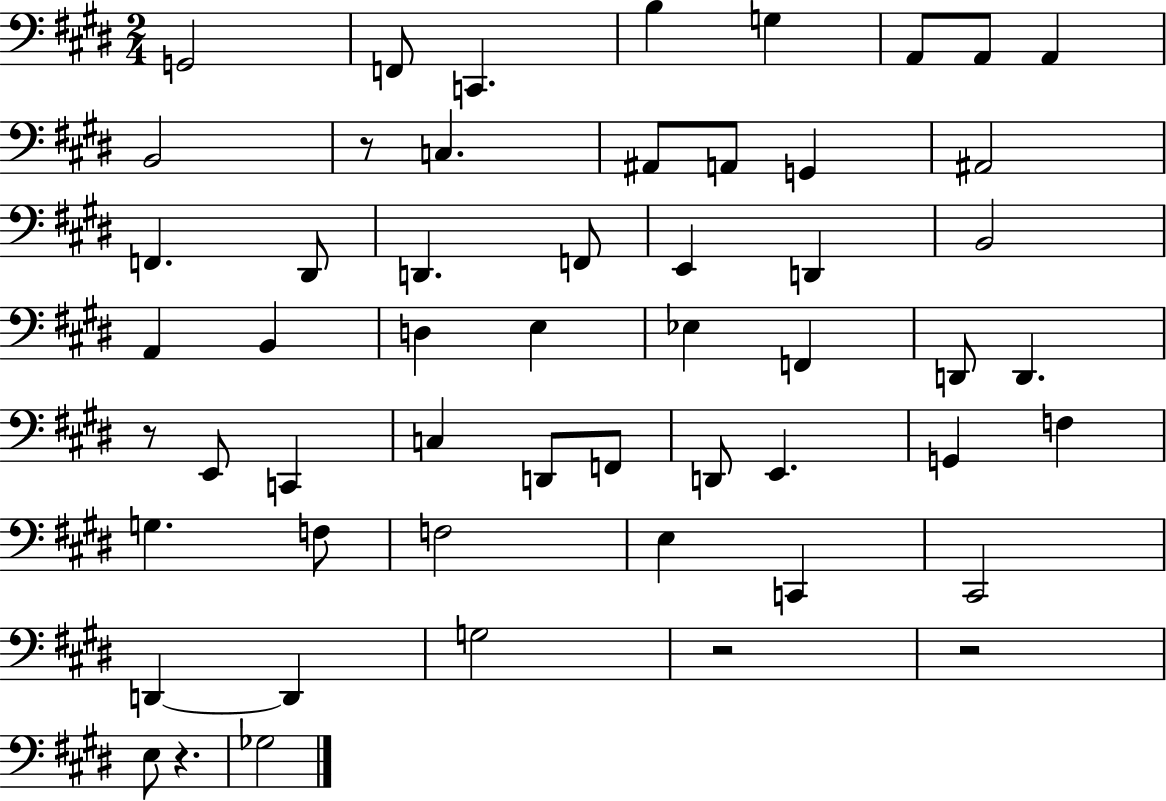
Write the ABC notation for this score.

X:1
T:
M:2/4
L:1/8
K:E clef=bass
=G,,4 | =F,, =C,,3 | B,2 =G,2 | A,, A,, A,,2 |
B,,4 | z =C,3 | ^A,, =A,, =G,,2 | ^A,,4 |
=F,,3 D,, | =D,,3 =F,, | E,,2 =D,,2 | B,,4 |
A,,2 B,,2 | =D,2 E,2 | _E,2 =F,,2 | =D,, =D,,3 |
z E,, =C,,2 | =C,2 =D,, =F,, | =D,, E,,3 | =G,,2 =F,2 |
=G,3 =F, | =F,4 | E,2 =C,,2 | C,,4 |
=D,,2- =D,,2 | =G,4 | z4 | z4 |
E, z3 | _G,4 |]